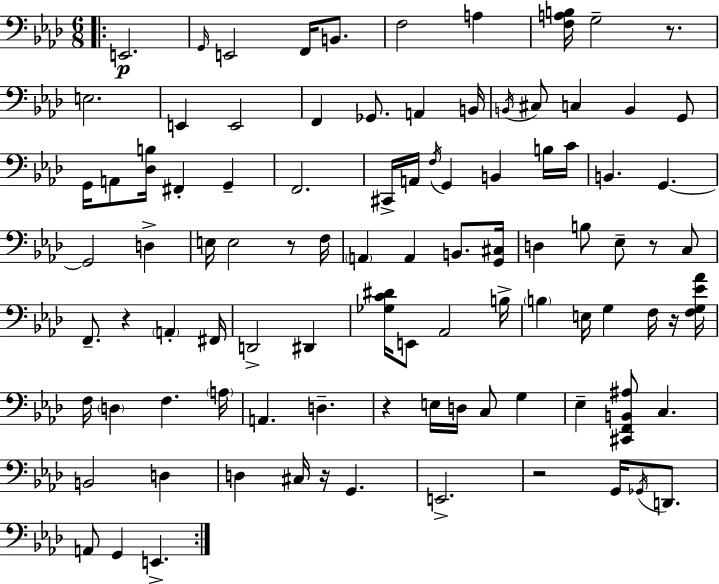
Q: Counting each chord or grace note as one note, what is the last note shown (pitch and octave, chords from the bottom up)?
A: E2